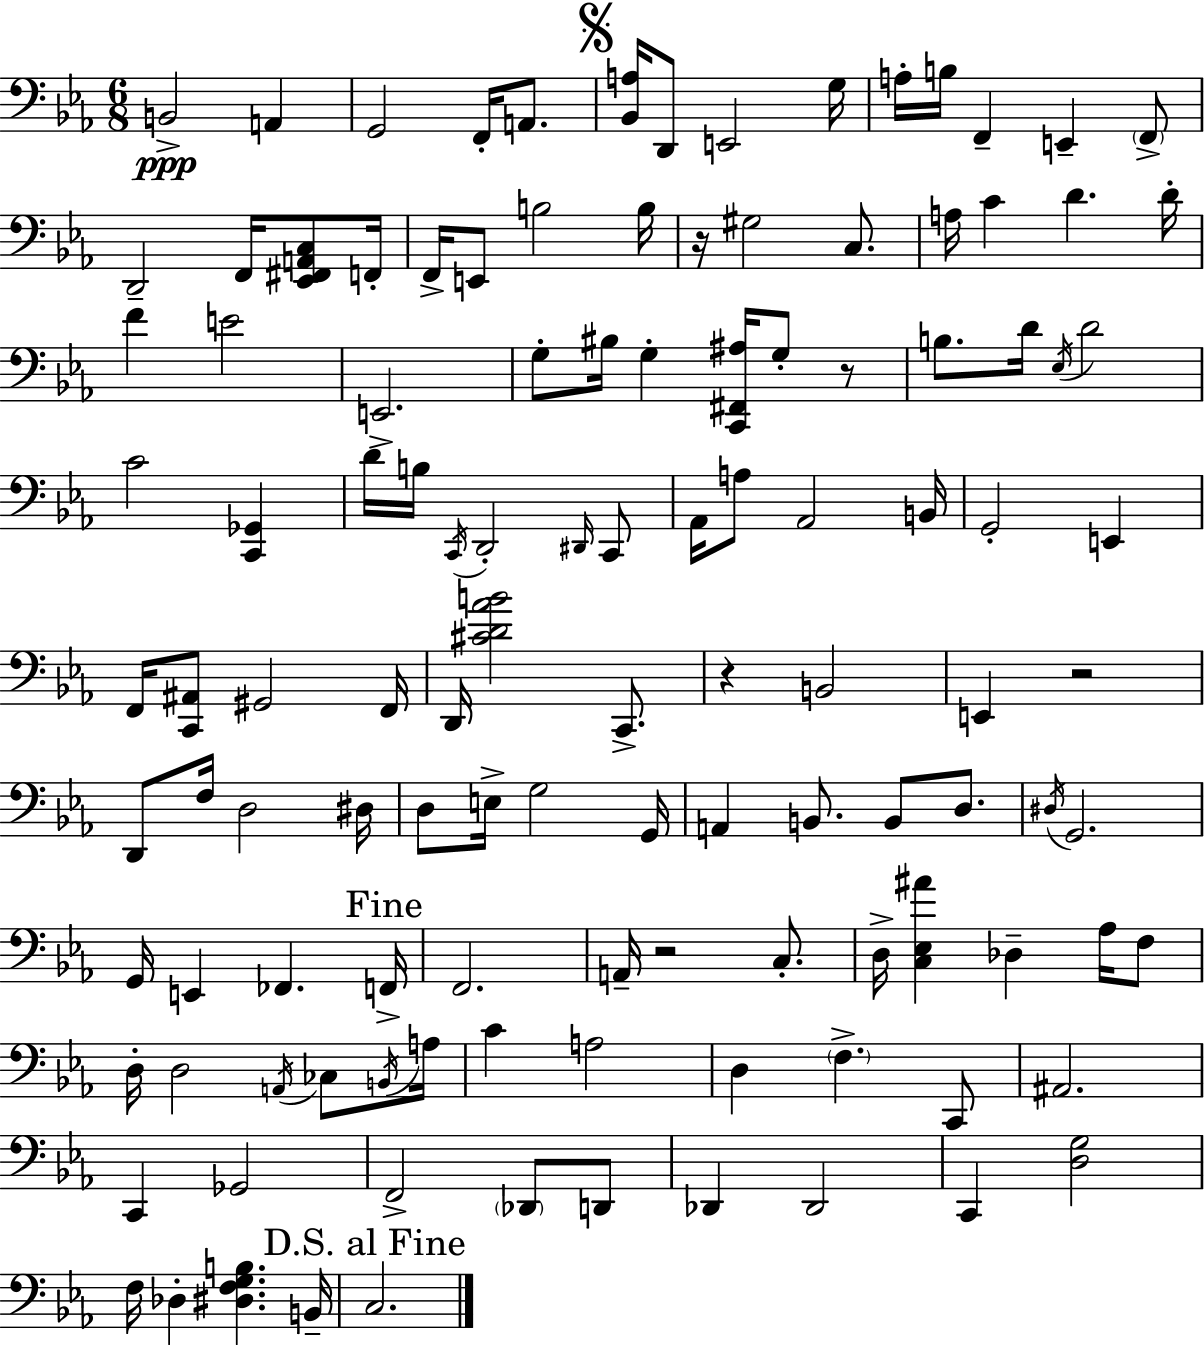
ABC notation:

X:1
T:
M:6/8
L:1/8
K:Cm clef=bass
!ppp!!accent!=B,,4 =A,,2 | G,,4 .F,,/2 =A,,3/2 !segno!| [B,,=A,]/2 D,, =E,,4 G,/2 | .=A,/2 =B,/2 !tenuto!F,,2 !tenuto!=E,,2 !accent!F,, |
!tenuto!D,,4 F,,/2 [E,,^F,,=A,,C,] .=F,,/2 | !accent!F,,/2 =E,, =B,4 =B,/2 | z/2 ^G,4 C,3/2 | =A,/2 C2 D3 .D/2 |
F2 =E4 | !accent!=E,,6 | .G, ^B,/2 .G,2 [C,,^F,,^A,]/2 .G, z | =B,3/2 D/2 {/E,/2} D4 |
C4 [C,,_G,,]2 | D/2 =B,/2 {/C,,/2} .D,,4 {^D,,/2} C,, | A,,/2 =A, _A,,4 =B,,/2 | .G,,4 =E,,2 |
F,,/2 [C,,^A,,] ^G,,4 F,,/2 | D,,/2 [^CDA=B]4 !accent!=C,,3/2 | z2 =B,,4 | =E,,2 z4 |
D,, F,/2 D,4 ^D,/2 | D, !accent!=E,/2 G,4 G,,/2 | =A,,2 =B,,3/2 =B,, D,3/2 | {/^D,/2} G,,6 |
G,,/2 =E,,2 _F,,3 !accent!=F,,/2 "^Fine"| F,,6 | !tenuto!=A,,/2 z4 .C,3/2 | !accent!D,/2 [C,E,^A]2 !tenuto!_D,2 _A,/2 F, |
.D,/2 D,4 {/=A,,/2} _C, {/=B,,/2} =A,/2 | C2 =A,4 | D,2 !accent!F,3 C,, | ^A,,6 |
C,,2 _G,,4 | !accent!F,,4 _D,, =D,, | _D,,2 _D,,4 | C,,2 [D,G,]4 |
F,/2 ._D,2 [^D,F,G,=B,]3 !tenuto!=B,,/2 | C,6 "^D.S. al Fine"|]